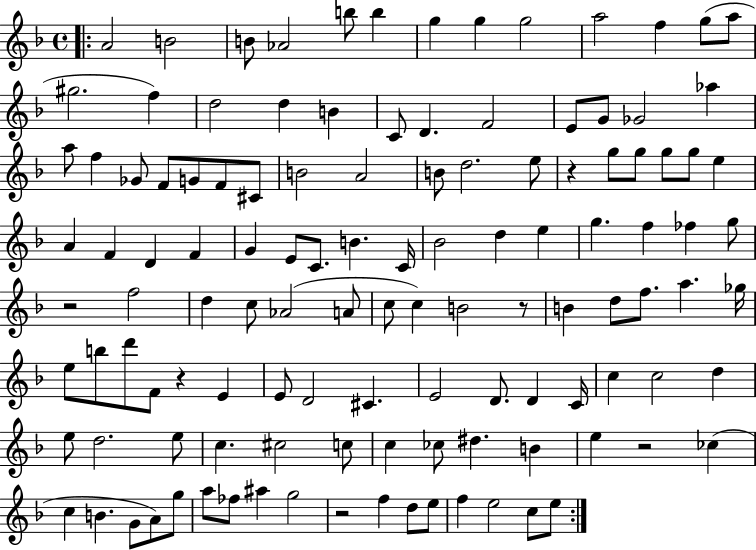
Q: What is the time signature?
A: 4/4